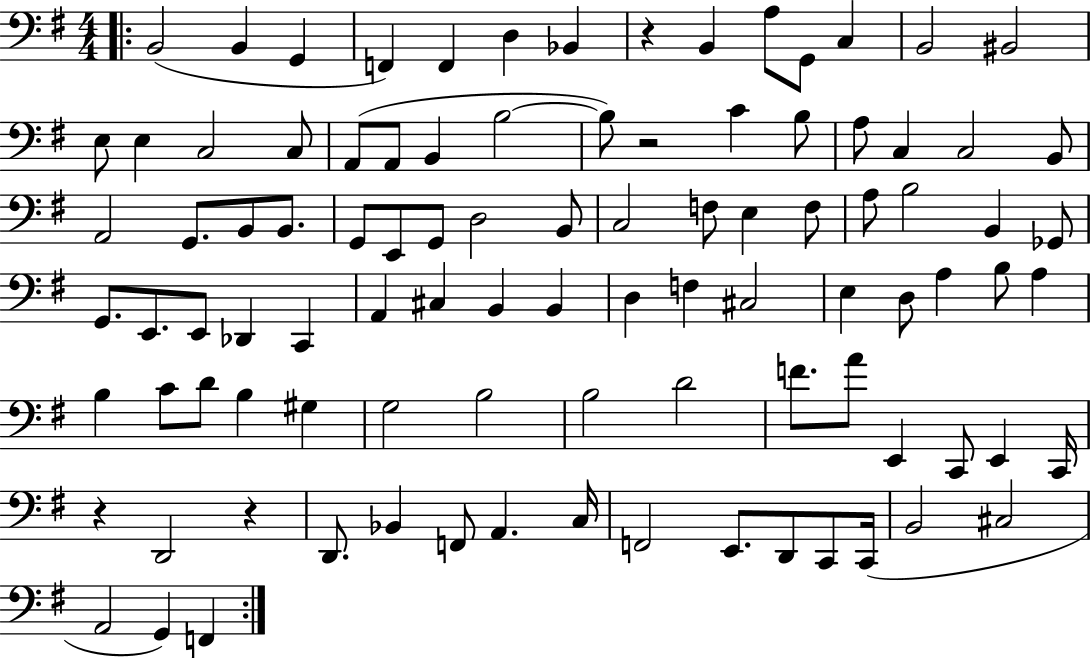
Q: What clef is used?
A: bass